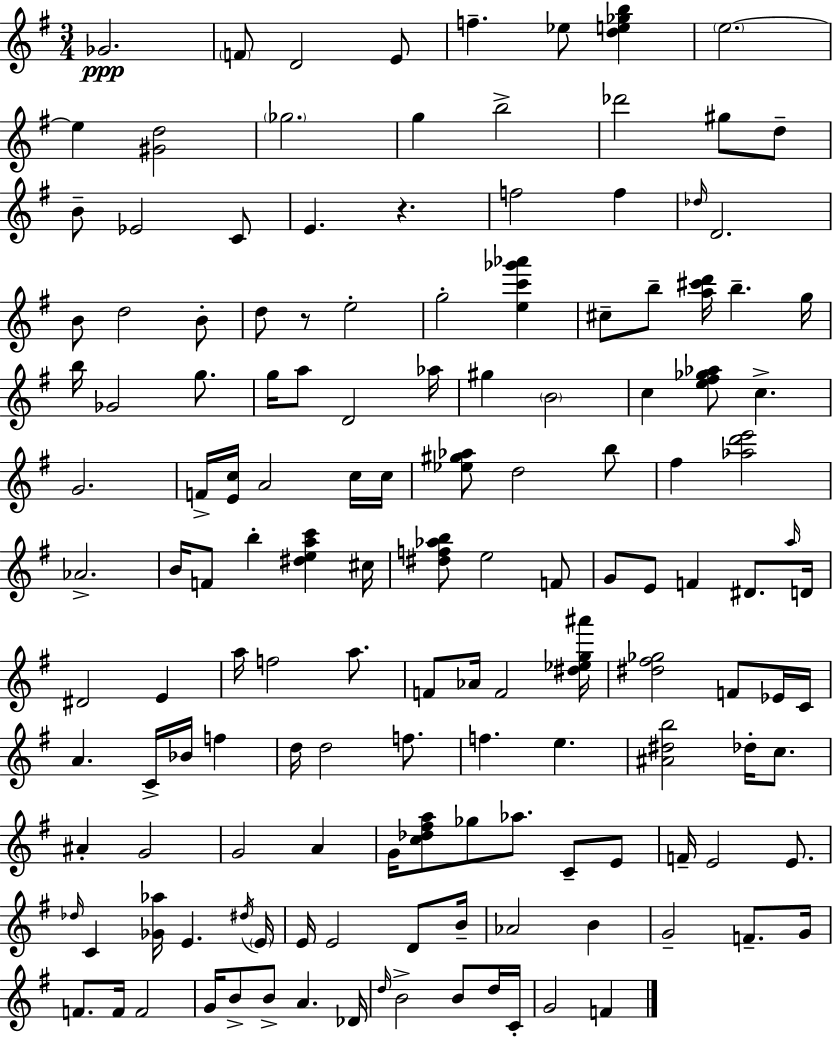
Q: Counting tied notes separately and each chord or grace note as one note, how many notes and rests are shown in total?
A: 144